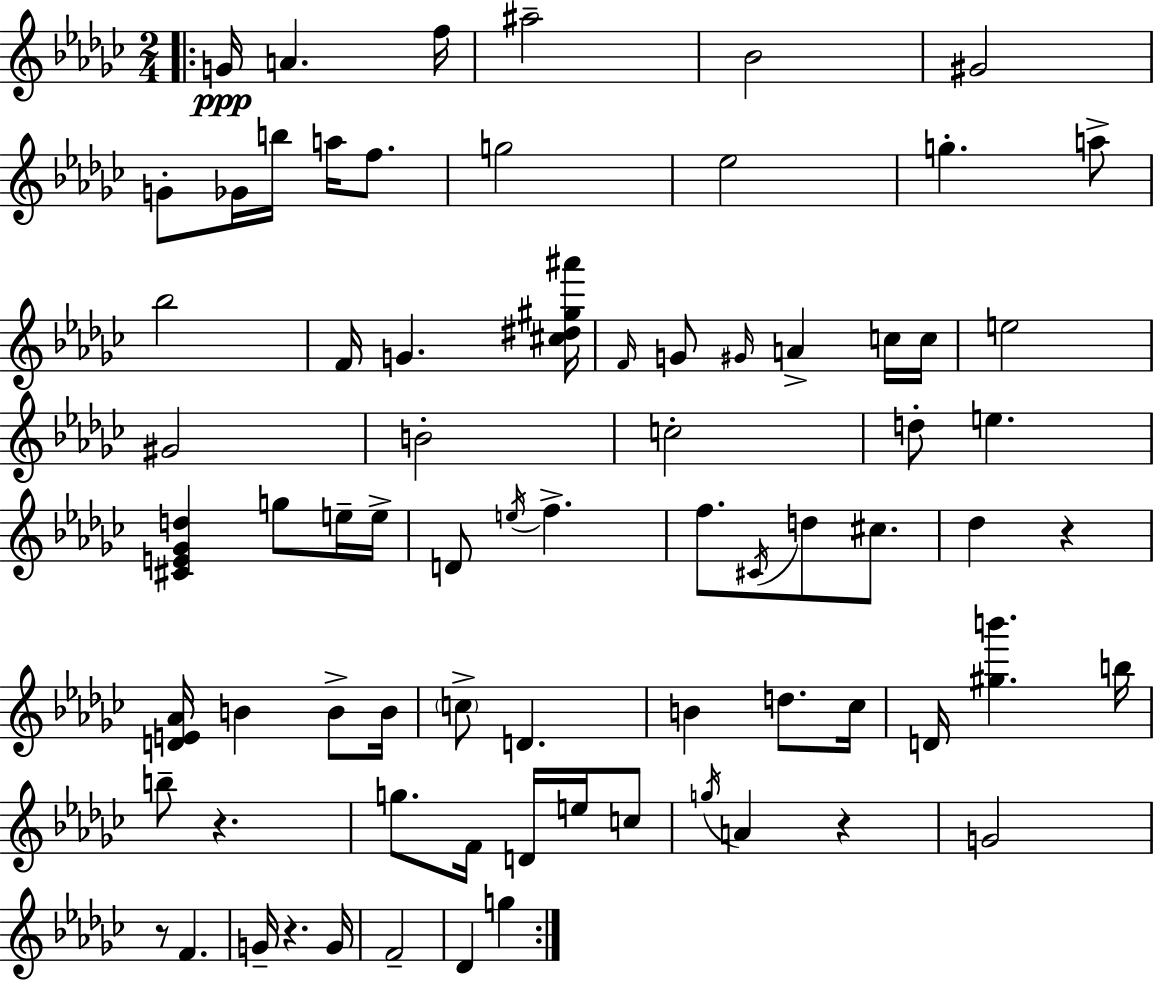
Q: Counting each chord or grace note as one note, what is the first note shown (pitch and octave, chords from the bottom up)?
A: G4